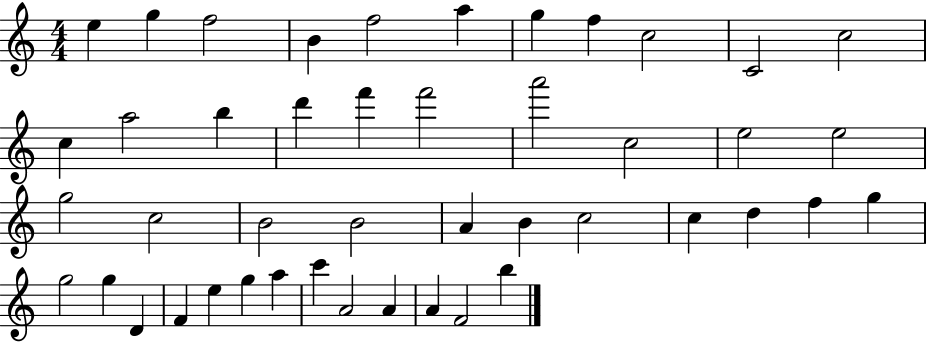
{
  \clef treble
  \numericTimeSignature
  \time 4/4
  \key c \major
  e''4 g''4 f''2 | b'4 f''2 a''4 | g''4 f''4 c''2 | c'2 c''2 | \break c''4 a''2 b''4 | d'''4 f'''4 f'''2 | a'''2 c''2 | e''2 e''2 | \break g''2 c''2 | b'2 b'2 | a'4 b'4 c''2 | c''4 d''4 f''4 g''4 | \break g''2 g''4 d'4 | f'4 e''4 g''4 a''4 | c'''4 a'2 a'4 | a'4 f'2 b''4 | \break \bar "|."
}